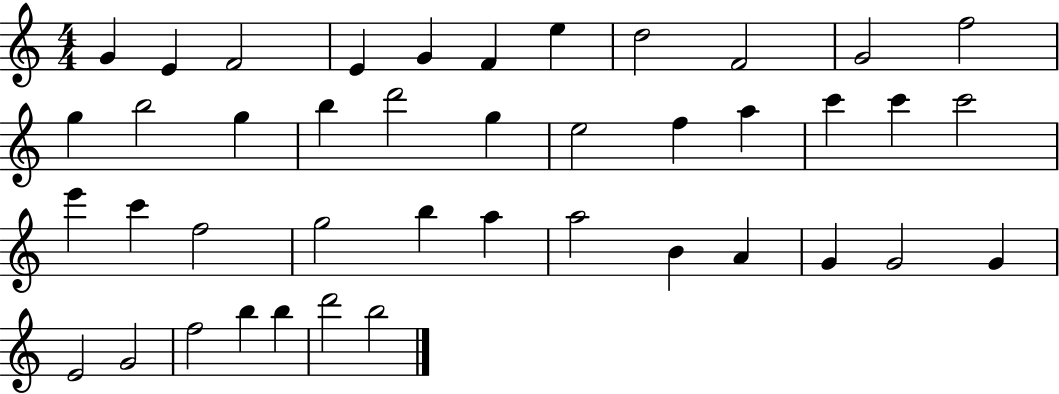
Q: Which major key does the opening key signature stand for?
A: C major